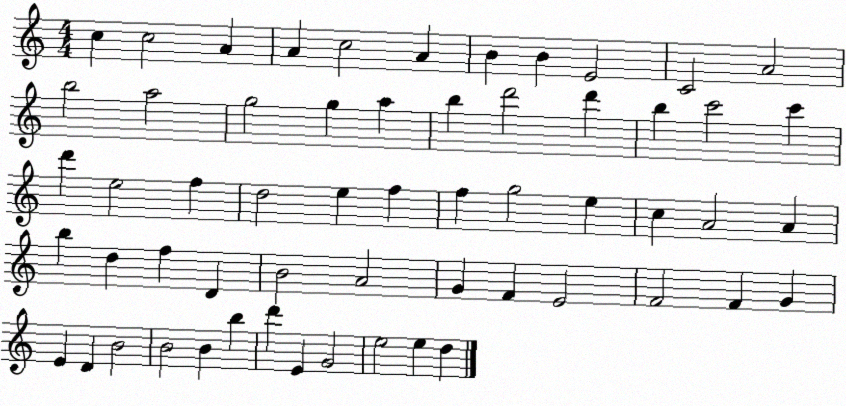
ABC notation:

X:1
T:
M:4/4
L:1/8
K:C
c2 c4 A2 | A2 c4 A2 | B2 B2 E4 | C4 A4 |
b4 a4 | g4 g2 a2 | b2 d'4 d'2 | b2 c'4 c'2 |
d'2 e4 f2 | d4 e2 f2 | f2 g4 e2 | c2 A4 A2 |
b2 d2 f2 D2 | B4 A4 | G2 F2 E4 | F4 F2 G2 |
E2 D2 B4 | B4 B2 b2 | d'2 E2 G4 | e4 e2 d2 |]